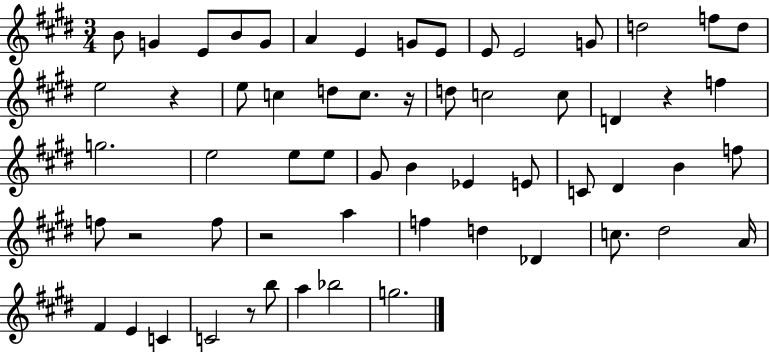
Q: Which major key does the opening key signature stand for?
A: E major